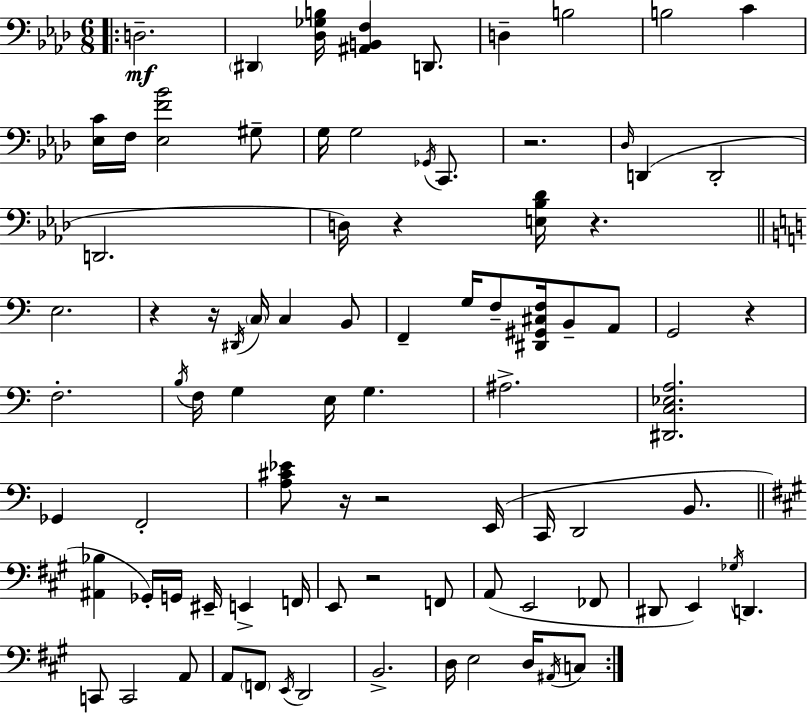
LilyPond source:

{
  \clef bass
  \numericTimeSignature
  \time 6/8
  \key f \minor
  \repeat volta 2 { \bar ".|:" d2.--\mf | \parenthesize dis,4 <des ges b>16 <ais, b, f>4 d,8. | d4-- b2 | b2 c'4 | \break <ees c'>16 f16 <ees f' bes'>2 gis8-- | g16 g2 \acciaccatura { ges,16 } c,8. | r2. | \grace { des16 }( d,4 d,2-. | \break d,2. | d16) r4 <e bes des'>16 r4. | \bar "||" \break \key c \major e2. | r4 r16 \acciaccatura { dis,16 } \parenthesize c16 c4 b,8 | f,4-- g16 f8-- <dis, gis, cis f>16 b,8-- a,8 | g,2 r4 | \break f2.-. | \acciaccatura { b16 } f16 g4 e16 g4. | ais2.-> | <dis, c ees a>2. | \break ges,4 f,2-. | <a cis' ees'>8 r16 r2 e,16( | c,16 d,2 b,8. | \bar "||" \break \key a \major <ais, bes>4 ges,16-.) g,16 eis,16-- e,4-> f,16 | e,8 r2 f,8 | a,8( e,2 fes,8 | dis,8 e,4) \acciaccatura { ges16 } d,4. | \break c,8 c,2 a,8 | a,8 \parenthesize f,8 \acciaccatura { e,16 } d,2 | b,2.-> | d16 e2 d16 \acciaccatura { ais,16 } c8 | \break }
}